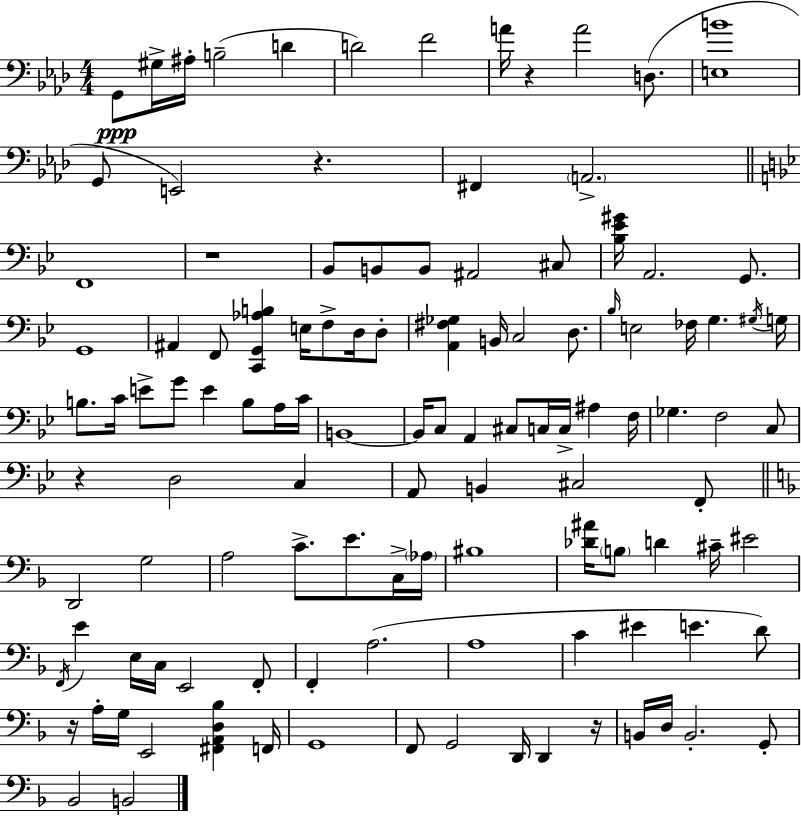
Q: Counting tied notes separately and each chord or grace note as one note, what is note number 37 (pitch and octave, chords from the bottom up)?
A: Bb3